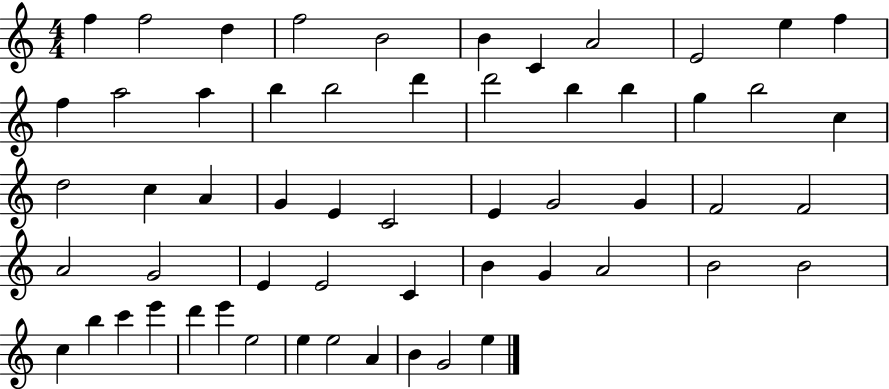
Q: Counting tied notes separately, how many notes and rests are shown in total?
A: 57